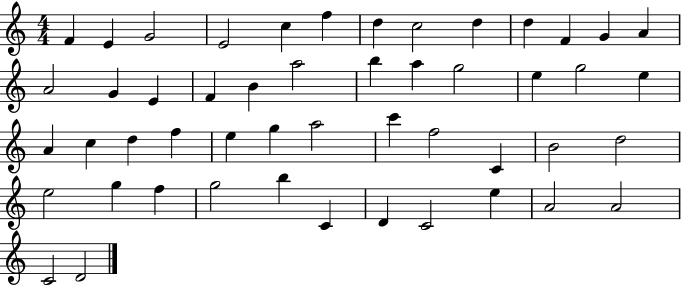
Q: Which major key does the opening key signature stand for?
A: C major